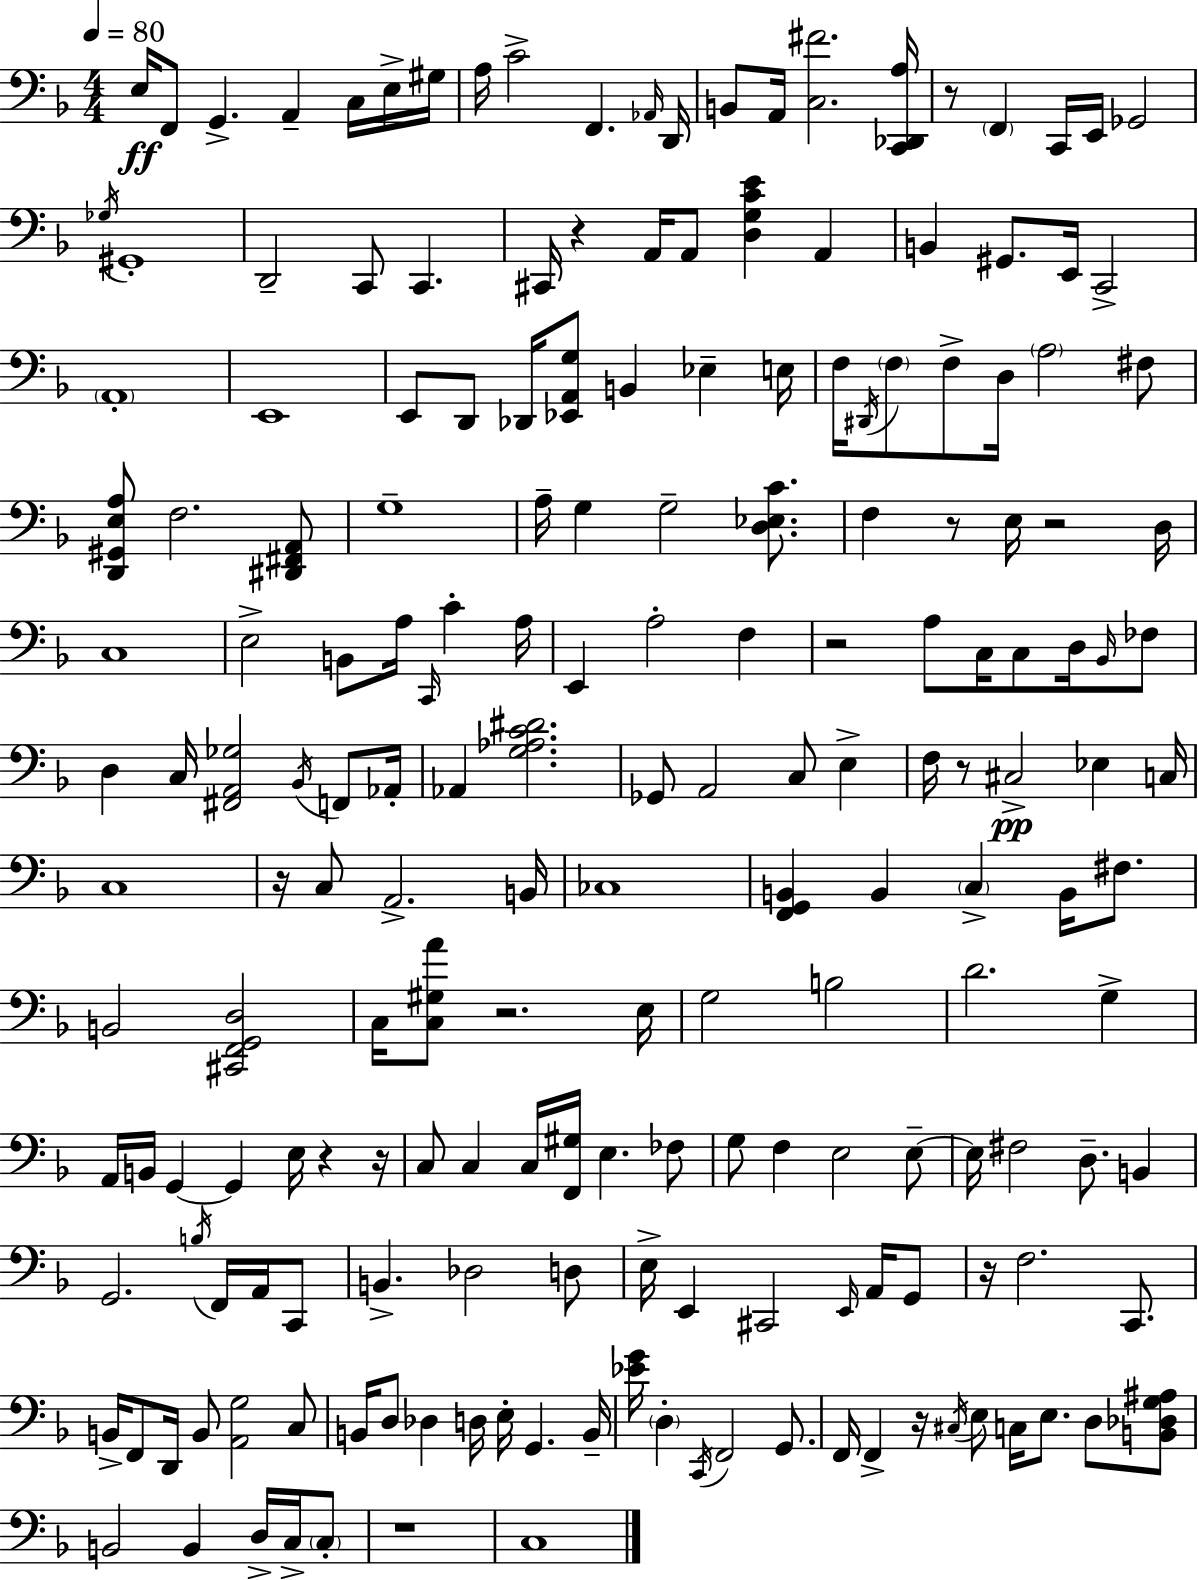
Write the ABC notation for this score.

X:1
T:
M:4/4
L:1/8
Q:1/4=80
K:F clef=bass
!ff!E,/2 F,, !accent!G,,3 !tenuto!A,,2 C,/2 !accent!E,/2 ^G,/2 | A,/2 !accent!C4 F,,3 {_A,,/2} D,,/2 | =B,, A,,/2 [C,^F]6 [C,,_D,,A,]/2 | z F,,2 C,,/2 E,,/2 _G,,4 |
{/_G,/2} .^G,,8 | !tenuto!D,,4 C,, C,,3 | ^C,,/2 z2 A,,/2 A,, [D,G,=CE]2 A,,2 | =B,,2 ^G,,3/2 E,,/2 !accent!C,,4 |
.A,,8 | E,,8 | E,, D,, _D,,/2 [_E,,A,,G,] =B,,2 !tenuto!_E,2 =E,/2 | F,/2 {/^D,,/2} F, !accent!F, =D,/2 A,4 ^F, |
[D,,^G,,E,A,] F,6 [^D,,^F,,A,,] | !tenuto!G,8 | !tenuto!A,/2 G,2 !tenuto!G,4 [D,_E,C]3/2 | F,2 z E,/2 z4 D,/2 |
C,8 | !accent!E,4 =B,, A,/2 {C,,/2} .C2 A,/2 | E,,2 .A,4 F,2 | z4 A, C,/2 C, D,/2 {B,,/2} _F, |
D,2 C,/2 [^F,,A,,_G,]4 {/B,,/2} =F,, ._A,,/2 | _A,,2 [G,_A,C^D]6 | _G,, A,,4 C, !accent!E,2 | F,/2 z !pp!!accent!^C,4 _E,2 =C,/2 |
C,8 | z/2 C, !accent!A,,6 =B,,/2 | _C,8 | [F,,G,,=B,,]2 =B,,2 !accent!C,2 =B,,/2 ^F,3/2 |
=B,,4 [^C,,F,,G,,D,]4 | C,/2 [C,^G,A] z6 E,/2 | G,4 =B,4 | D6 !accent!G,2 |
A,,/2 =B,,/2 G,,2- G,,2 E,/2 z2 z/2 | C, C,2 C,/2 [F,,^G,]/2 E,3 _F, | G, F,2 E,4 !tenuto!E,- | E,/2 ^F,4 !tenuto!D,3/2 =B,,2 |
G,,6 {/=B,/2} F,,/2 A,,/2 C,, | !accent!=B,,3 _D,4 =D, | !accent!E,/2 E,,2 ^C,,4 {E,,/2} A,,/2 G,, | z/2 F,6 C,,3/2 |
!accent!=B,,/2 F,, D,,/2 =B,, [A,,G,]4 C, | =B,,/2 D, _D,2 =D,/2 .E,/2 G,,3 !tenuto!=B,,/2 | [_EG]/2 .D,2 {/C,,/2} F,,4 G,,3/2 | F,,/2 !accent!F,,2 z/2 {/^C,/2} E, =C,/2 E,3/2 D, [=B,,_D,G,^A,] |
=B,,4 =B,,2 !accent!D,/2 !accent!C,/2 .C, | z8 | C,8 |]